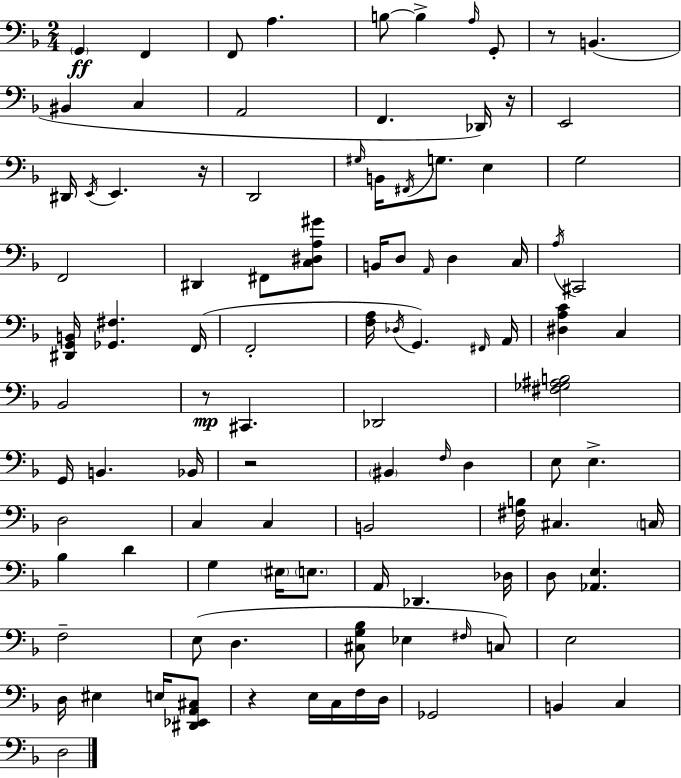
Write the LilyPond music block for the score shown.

{
  \clef bass
  \numericTimeSignature
  \time 2/4
  \key f \major
  \parenthesize g,4\ff f,4 | f,8 a4. | b8~ b4-> \grace { a16 } g,8-. | r8 b,4.( | \break bis,4 c4 | a,2 | f,4. des,16) r16 | e,2 | \break dis,16 \acciaccatura { e,16 } e,4. r16 | d,2 | \grace { gis16 } b,16 \acciaccatura { fis,16 } g8. e4 | g2 | \break f,2 | dis,4 fis,8 <c dis a gis'>8 | b,16 d8 \grace { a,16 } d4 c16 | \acciaccatura { a16 } cis,2 | \break <dis, g, b,>16 <ges, fis>4. f,16( | f,2-. | <f a>16 \acciaccatura { des16 } g,4.) \grace { fis,16 } a,16 | <dis a c'>4 c4 | \break bes,2 | r8\mp cis,4. | des,2 | <fis ges ais b>2 | \break g,16 b,4. bes,16 | r2 | \parenthesize bis,4 \grace { f16 } d4 | e8 e4.-> | \break d2 | c4 c4 | b,2 | <fis b>16 cis4. \parenthesize c16 | \break bes4 d'4 | g4 \parenthesize eis16 \parenthesize e8. | a,16 des,4. des16 | d8 <aes, e>4. | \break f2-- | e8( d4. | <cis g bes>8 ees4 \grace { fis16 } c8) | e2 | \break d16 eis4 e16 <dis, ees, a, cis>8 | r4 e16 c16 f16 d16 | ges,2 | b,4 c4 | \break d2 | \bar "|."
}